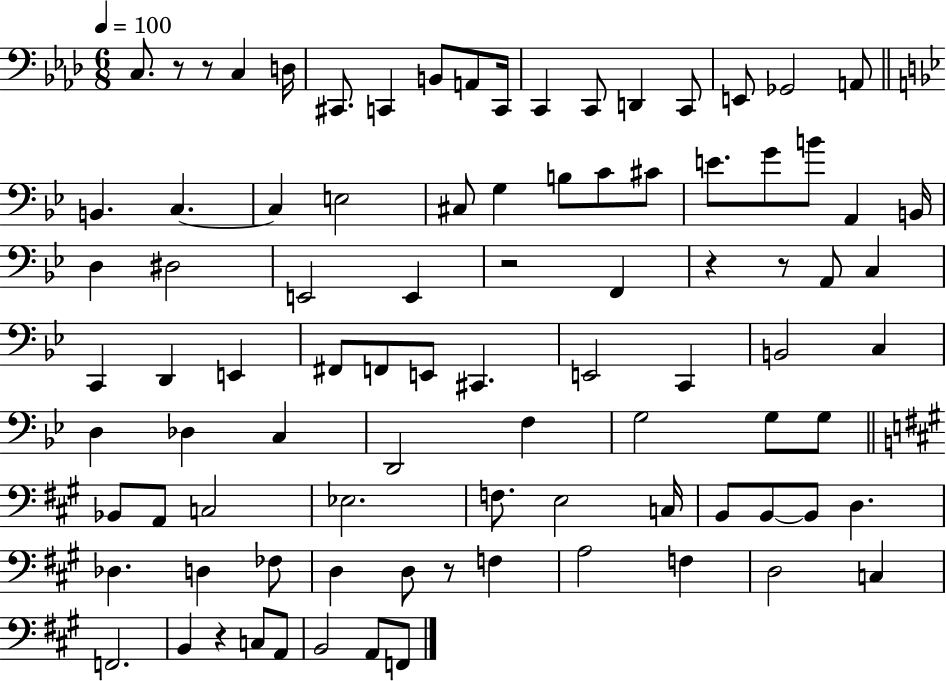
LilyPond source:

{
  \clef bass
  \numericTimeSignature
  \time 6/8
  \key aes \major
  \tempo 4 = 100
  c8. r8 r8 c4 d16 | cis,8. c,4 b,8 a,8 c,16 | c,4 c,8 d,4 c,8 | e,8 ges,2 a,8 | \break \bar "||" \break \key g \minor b,4. c4.~ | c4 e2 | cis8 g4 b8 c'8 cis'8 | e'8. g'8 b'8 a,4 b,16 | \break d4 dis2 | e,2 e,4 | r2 f,4 | r4 r8 a,8 c4 | \break c,4 d,4 e,4 | fis,8 f,8 e,8 cis,4. | e,2 c,4 | b,2 c4 | \break d4 des4 c4 | d,2 f4 | g2 g8 g8 | \bar "||" \break \key a \major bes,8 a,8 c2 | ees2. | f8. e2 c16 | b,8 b,8~ b,8 d4. | \break des4. d4 fes8 | d4 d8 r8 f4 | a2 f4 | d2 c4 | \break f,2. | b,4 r4 c8 a,8 | b,2 a,8 f,8 | \bar "|."
}